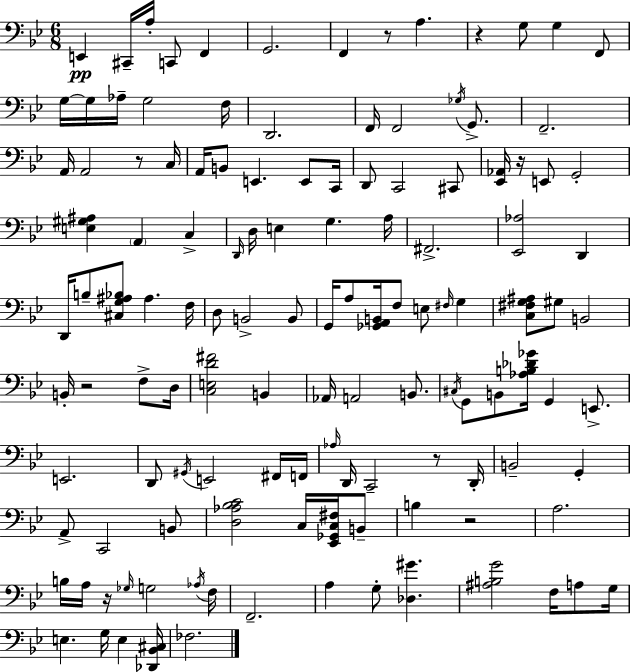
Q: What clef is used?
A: bass